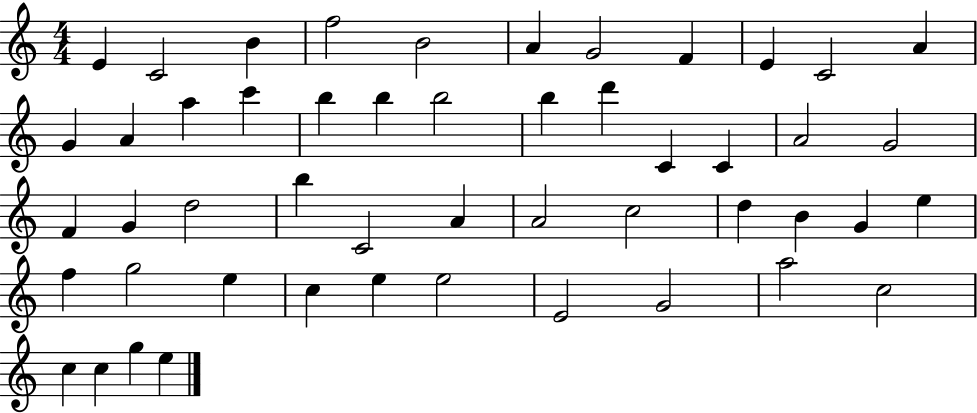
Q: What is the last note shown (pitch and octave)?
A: E5